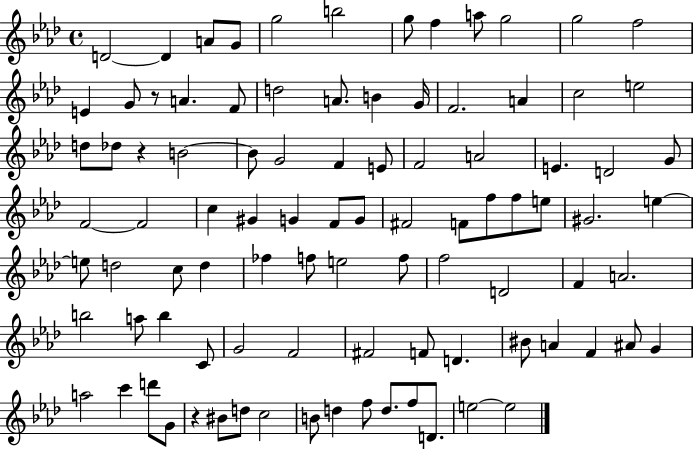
{
  \clef treble
  \time 4/4
  \defaultTimeSignature
  \key aes \major
  d'2~ d'4 a'8 g'8 | g''2 b''2 | g''8 f''4 a''8 g''2 | g''2 f''2 | \break e'4 g'8 r8 a'4. f'8 | d''2 a'8. b'4 g'16 | f'2. a'4 | c''2 e''2 | \break d''8 des''8 r4 b'2~ | b'8 g'2 f'4 e'8 | f'2 a'2 | e'4. d'2 g'8 | \break f'2~ f'2 | c''4 gis'4 g'4 f'8 g'8 | fis'2 f'8 f''8 f''8 e''8 | gis'2. e''4~ | \break e''8 d''2 c''8 d''4 | fes''4 f''8 e''2 f''8 | f''2 d'2 | f'4 a'2. | \break b''2 a''8 b''4 c'8 | g'2 f'2 | fis'2 f'8 d'4. | bis'8 a'4 f'4 ais'8 g'4 | \break a''2 c'''4 d'''8 g'8 | r4 bis'8 d''8 c''2 | b'8 d''4 f''8 d''8. f''8 d'8. | e''2~ e''2 | \break \bar "|."
}